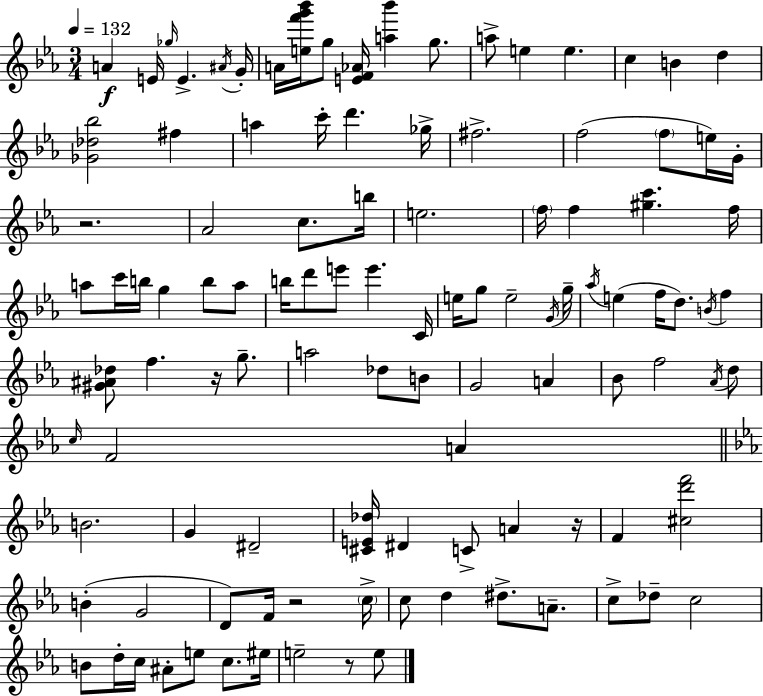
{
  \clef treble
  \numericTimeSignature
  \time 3/4
  \key ees \major
  \tempo 4 = 132
  a'4\f e'16 \grace { ges''16 } e'4.-> \acciaccatura { ais'16 } g'16-. | a'16 <e'' f''' g''' bes'''>16 g''8 <e' f' aes'>16 <a'' bes'''>4 g''8. | a''8-> e''4 e''4. | c''4 b'4 d''4 | \break <ges' des'' bes''>2 fis''4 | a''4 c'''16-. d'''4. ges''16-> | fis''2.-> | f''2( \parenthesize f''8 e''16) g'16-. | \break r2. | aes'2 c''8. b''16 | e''2. | \parenthesize f''16 f''4 <gis'' c'''>4. f''16 | \break a''8 c'''16 b''16 g''4 b''8 a''8 | b''16 d'''8 e'''8 e'''4. c'16 | e''16 g''8 e''2-- \acciaccatura { g'16 } g''16-- | \acciaccatura { aes''16 } e''4( f''16 d''8.) \acciaccatura { b'16 } f''4 | \break <gis' ais' des''>8 f''4. r16 g''8.-- | a''2 des''8 b'8 | g'2 a'4 | bes'8 f''2 \acciaccatura { aes'16 } d''8 | \break \grace { c''16 } f'2 a'4 | \bar "||" \break \key ees \major b'2. | g'4 dis'2-- | <cis' e' des''>16 dis'4 c'8-> a'4 r16 | f'4 <cis'' d''' f'''>2 | \break b'4-.( g'2 | d'8) f'16 r2 \parenthesize c''16-> | c''8 d''4 dis''8.-> a'8.-- | c''8-> des''8-- c''2 | \break b'8 d''16-. c''16 ais'8-. e''8 c''8. eis''16 | e''2-- r8 e''8 | \bar "|."
}